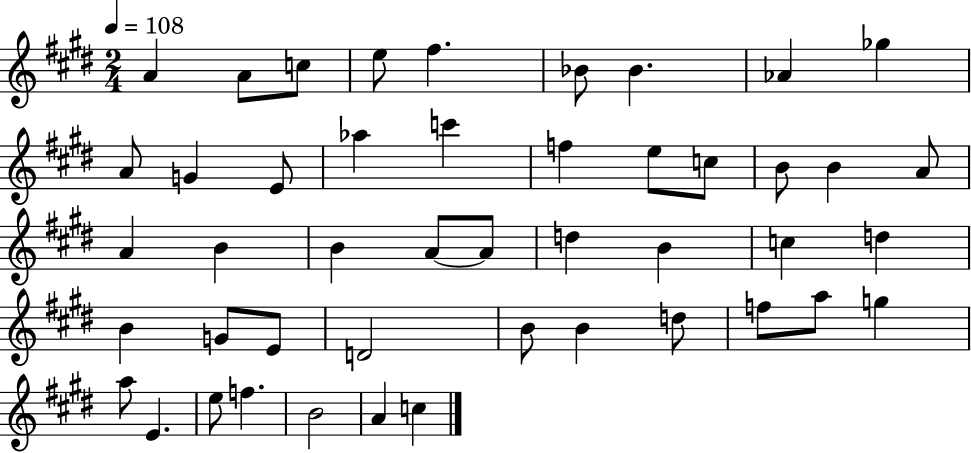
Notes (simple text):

A4/q A4/e C5/e E5/e F#5/q. Bb4/e Bb4/q. Ab4/q Gb5/q A4/e G4/q E4/e Ab5/q C6/q F5/q E5/e C5/e B4/e B4/q A4/e A4/q B4/q B4/q A4/e A4/e D5/q B4/q C5/q D5/q B4/q G4/e E4/e D4/h B4/e B4/q D5/e F5/e A5/e G5/q A5/e E4/q. E5/e F5/q. B4/h A4/q C5/q